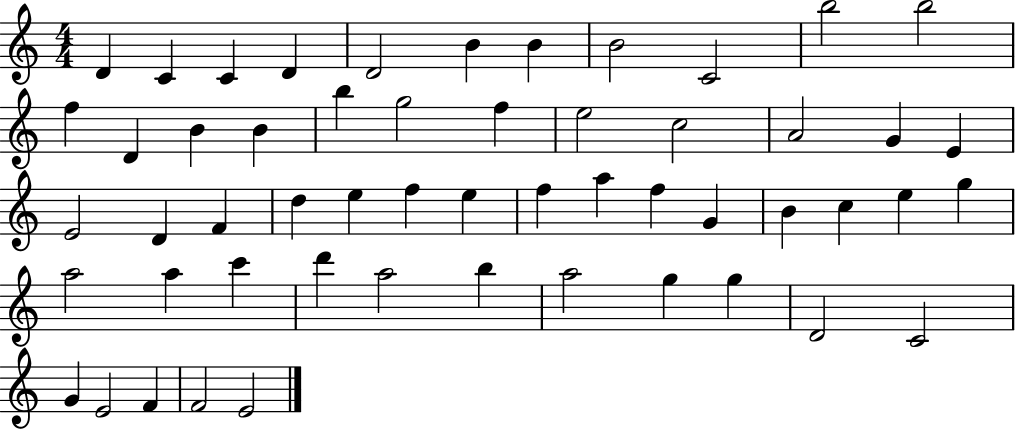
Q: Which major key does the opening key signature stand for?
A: C major